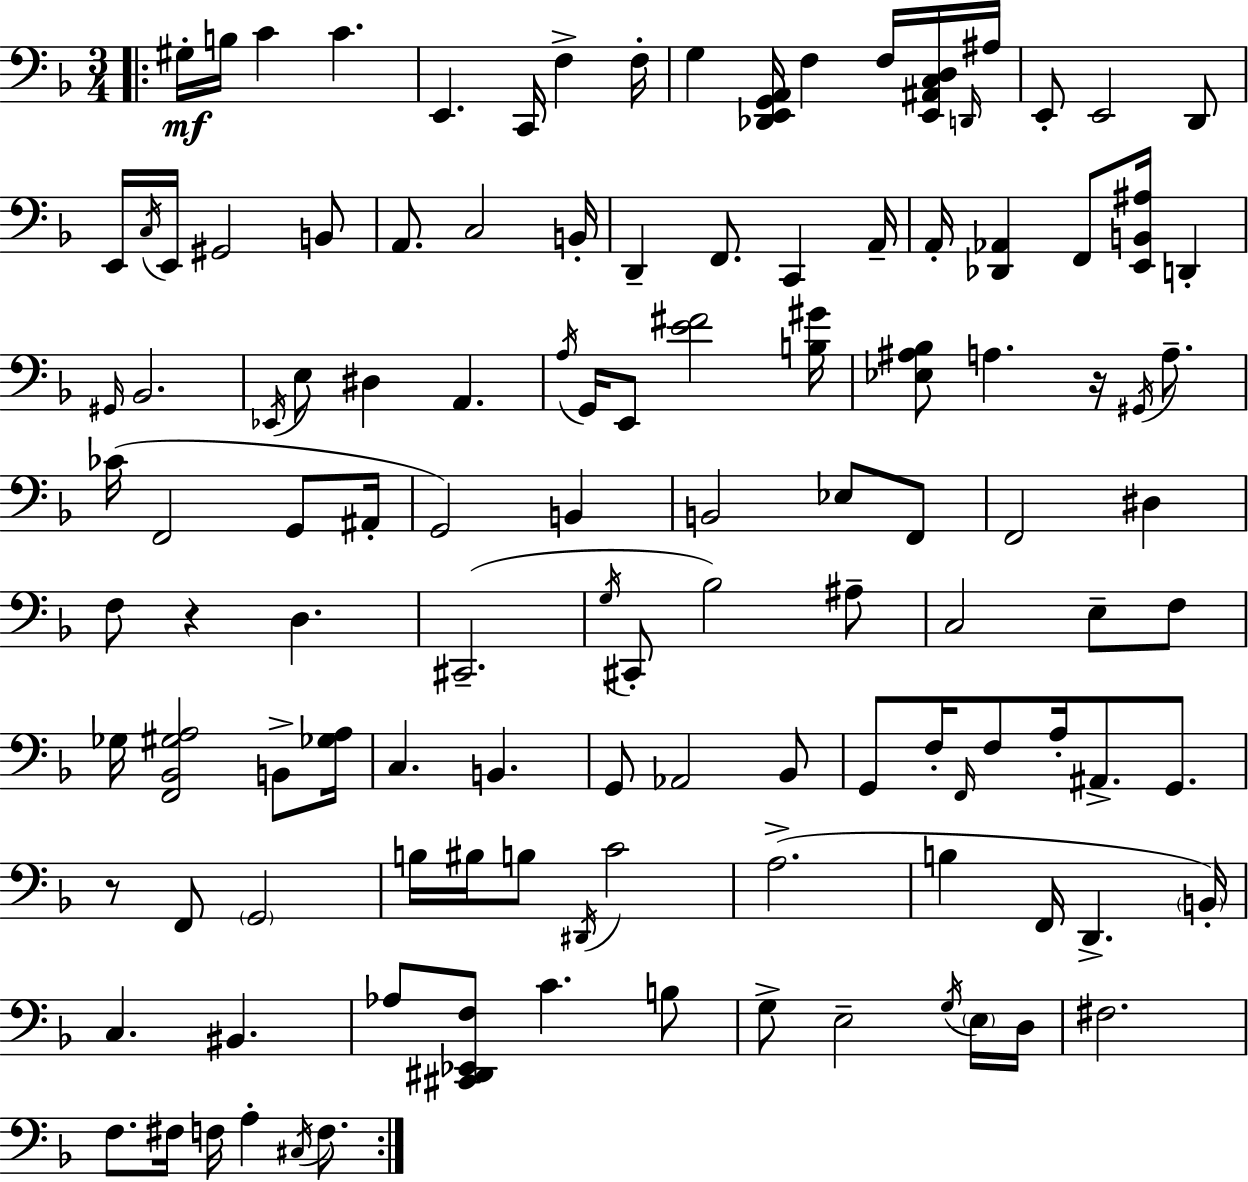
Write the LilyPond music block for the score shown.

{
  \clef bass
  \numericTimeSignature
  \time 3/4
  \key d \minor
  \repeat volta 2 { \bar ".|:" gis16-.\mf b16 c'4 c'4. | e,4. c,16 f4-> f16-. | g4 <des, e, g, a,>16 f4 f16 <e, ais, c d>16 \grace { d,16 } ais16 | e,8-. e,2 d,8 | \break e,16 \acciaccatura { c16 } e,16 gis,2 b,8 | a,8. c2 b,16-. | d,4-- f,8. c,4 a,16-- | a,16-. <des, aes,>4 f,8 <e, b, ais>16 d,4-. | \break \grace { gis,16 } bes,2. | \acciaccatura { ees,16 } e8 dis4 a,4. | \acciaccatura { a16 } g,16 e,8 <e' fis'>2 <b gis'>16 | <ees ais bes>8 a4. r16 \acciaccatura { gis,16 } a8.-- | \break ces'16( f,2 g,8 ais,16-. | g,2) b,4 | b,2 ees8 f,8 | f,2 dis4 | \break f8 r4 d4. | cis,2.--( | \acciaccatura { g16 } cis,8-. bes2) ais8-- | c2 e8-- f8 | \break ges16 <f, bes, gis a>2 b,8-> <ges a>16 | c4. b,4. | g,8 aes,2 bes,8 | g,8 f16-. \grace { f,16 } f8 a16-. ais,8.-> g,8. | \break r8 f,8 \parenthesize g,2 | b16 bis16 b8 \acciaccatura { dis,16 } c'2 | a2.->( | b4 f,16 d,4.-> \parenthesize b,16-.) | \break c4. bis,4. | aes8 <cis, dis, ees, f>8 c'4. b8 | g8-> e2-- \acciaccatura { g16 } \parenthesize e16 d16 | fis2. | \break f8. fis16 f16 a4-. \acciaccatura { cis16 } f8. | }
}